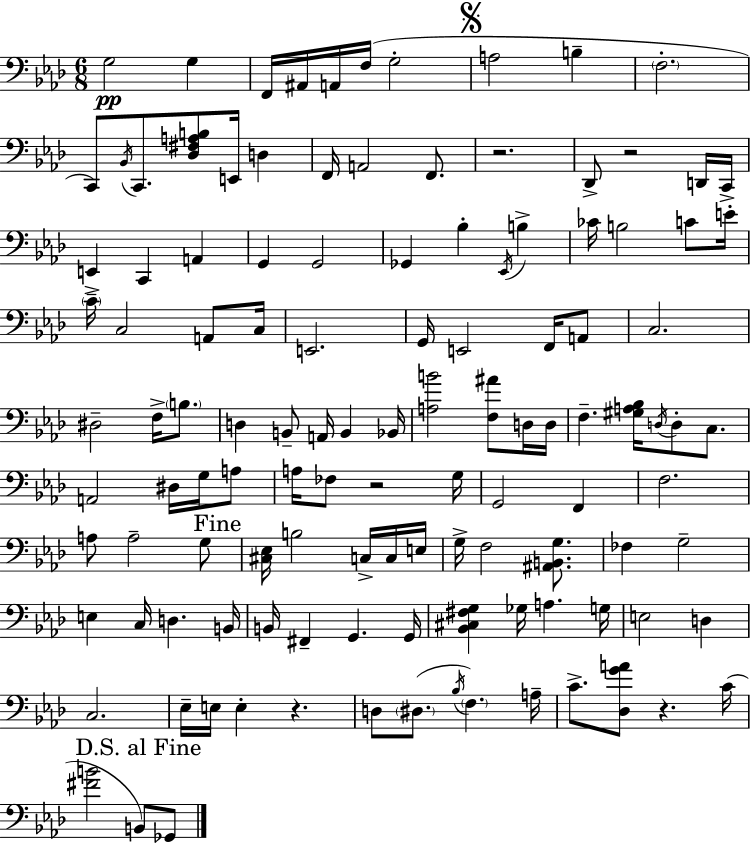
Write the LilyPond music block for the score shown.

{
  \clef bass
  \numericTimeSignature
  \time 6/8
  \key aes \major
  g2\pp g4 | f,16 ais,16 a,16 f16( g2-. | \mark \markup { \musicglyph "scripts.segno" } a2 b4-- | \parenthesize f2.-. | \break c,8) \acciaccatura { bes,16 } c,8. <des fis a b>8 e,16 d4 | f,16 a,2 f,8. | r2. | des,8-> r2 d,16 c,16-> | \break e,4-> c,4 a,4 | g,4 g,2 | ges,4 bes4-. \acciaccatura { ees,16 } b4-> | ces'16 b2 c'8 e'16-. | \break \parenthesize c'16-- c2 a,8 c16 | e,2. | g,16 e,2 f,16 a,8 | c2. | \break dis2-- f16-> \parenthesize b8. | d4 b,8-- a,16 b,4 bes,16 | <a b'>2 <f ais'>8 d16 d16 | f4.-- <gis a bes>16 \acciaccatura { d16 } d8-. c8. | \break a,2 dis16 g16 a8 | a16 fes8 r2 g16 | g,2 f,4 | f2. | \break a8 a2-- g8 | \once \override Score.RehearsalMark.break-visibility = #begin-of-line-invisible \once \override Score.RehearsalMark.self-alignment-X = #RIGHT \mark "Fine" <cis ees>16 b2 c16-> c16 e16 | g16-> f2 <ais, b, g>8. | fes4 g2-- | \break e4 c16 d4. b,16 | b,16 fis,4-- g,4. g,16 | <bes, cis fis g>4 ges16 a4. g16 | e2 d4 | \break c2. | ees16-- e16 e4-. r4. | d8 \parenthesize dis8.( \acciaccatura { bes16 } \parenthesize f4.) a16-- | c'8.-> <des g' a'>8 r4. c'16( | \break <fis' b'>2 b,8) ges,8 | \once \override Score.RehearsalMark.break-visibility = #begin-of-line-invisible \once \override Score.RehearsalMark.self-alignment-X = #RIGHT \mark "D.S. al Fine" \bar "|."
}